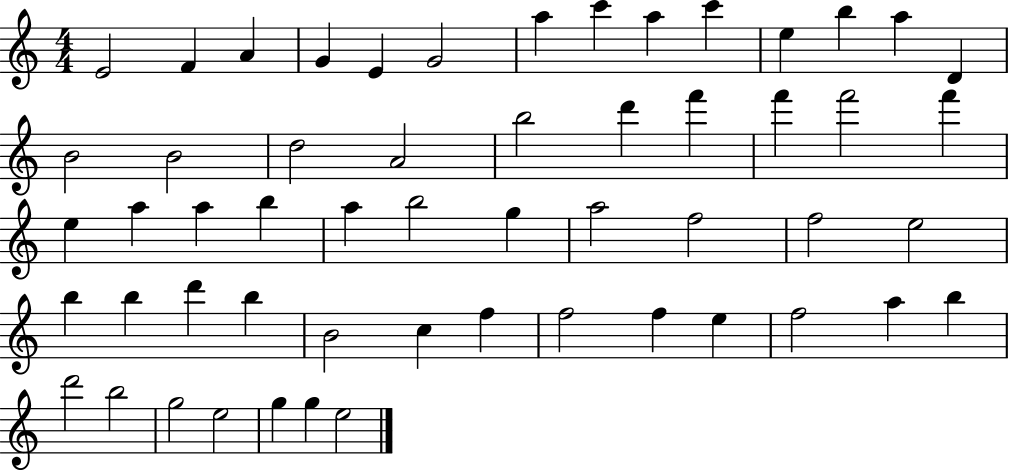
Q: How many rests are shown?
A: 0